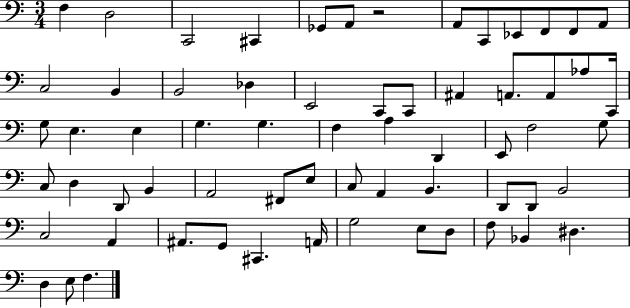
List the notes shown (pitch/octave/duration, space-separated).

F3/q D3/h C2/h C#2/q Gb2/e A2/e R/h A2/e C2/e Eb2/e F2/e F2/e A2/e C3/h B2/q B2/h Db3/q E2/h C2/e C2/e A#2/q A2/e. A2/e Ab3/e C2/s G3/e E3/q. E3/q G3/q. G3/q. F3/q A3/q D2/q E2/e F3/h G3/e C3/e D3/q D2/e B2/q A2/h F#2/e E3/e C3/e A2/q B2/q. D2/e D2/e B2/h C3/h A2/q A#2/e. G2/e C#2/q. A2/s G3/h E3/e D3/e F3/e Bb2/q D#3/q. D3/q E3/e F3/q.